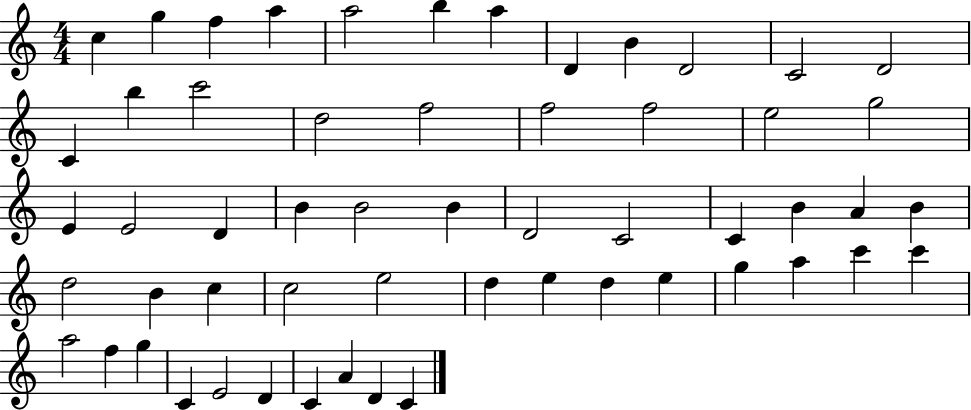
{
  \clef treble
  \numericTimeSignature
  \time 4/4
  \key c \major
  c''4 g''4 f''4 a''4 | a''2 b''4 a''4 | d'4 b'4 d'2 | c'2 d'2 | \break c'4 b''4 c'''2 | d''2 f''2 | f''2 f''2 | e''2 g''2 | \break e'4 e'2 d'4 | b'4 b'2 b'4 | d'2 c'2 | c'4 b'4 a'4 b'4 | \break d''2 b'4 c''4 | c''2 e''2 | d''4 e''4 d''4 e''4 | g''4 a''4 c'''4 c'''4 | \break a''2 f''4 g''4 | c'4 e'2 d'4 | c'4 a'4 d'4 c'4 | \bar "|."
}